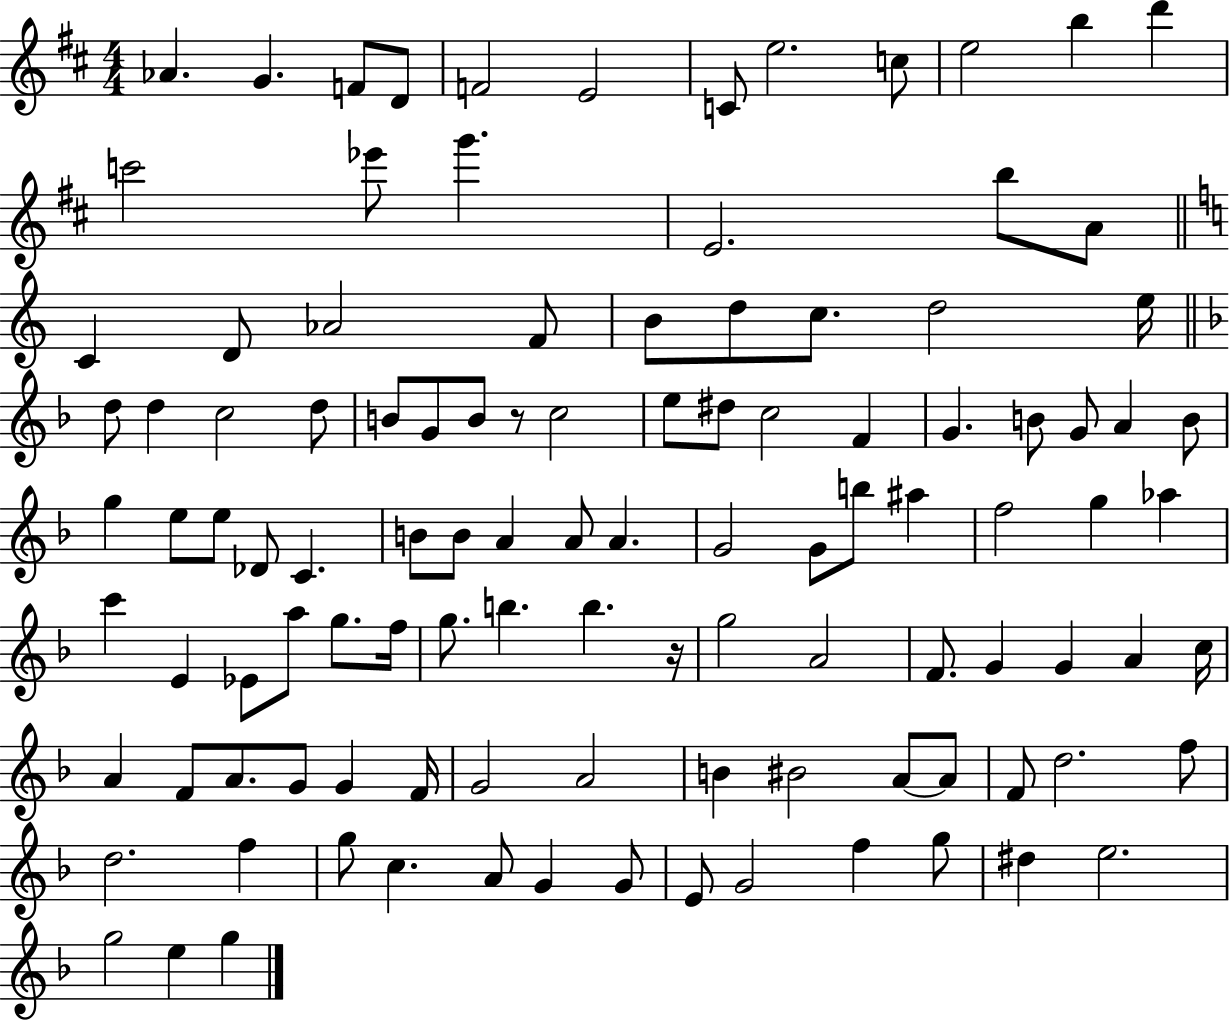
X:1
T:
M:4/4
L:1/8
K:D
_A3 G3 =F D | =F4 E4 | =C e6 =c | e4 b2 d'2 |
=c'4 _e' g'3 | E6 b A ||
K:C
C2 D _A4 F | B d c3/2 d4 e/2 ||
K:Dm
d d2 c4 d | =B G =B z c4 | e ^d c4 F2 | G3 =B G A2 =B |
g2 e e _D C3 | =B =B A2 A A3 | G4 G =b ^a2 | f4 g2 _a2 |
c'2 E2 _E a g3/2 f/2 | g3/2 =b3 =b3 z/2 | g4 A4 | F3/2 G2 G2 A2 c/2 |
A2 F A3/2 G G2 F/2 | G4 A4 | =B2 ^B4 A- A | F d6 f |
d6 f2 | g c3 A G2 G | E G4 f2 g | ^d2 e6 |
g4 e2 g2 |]